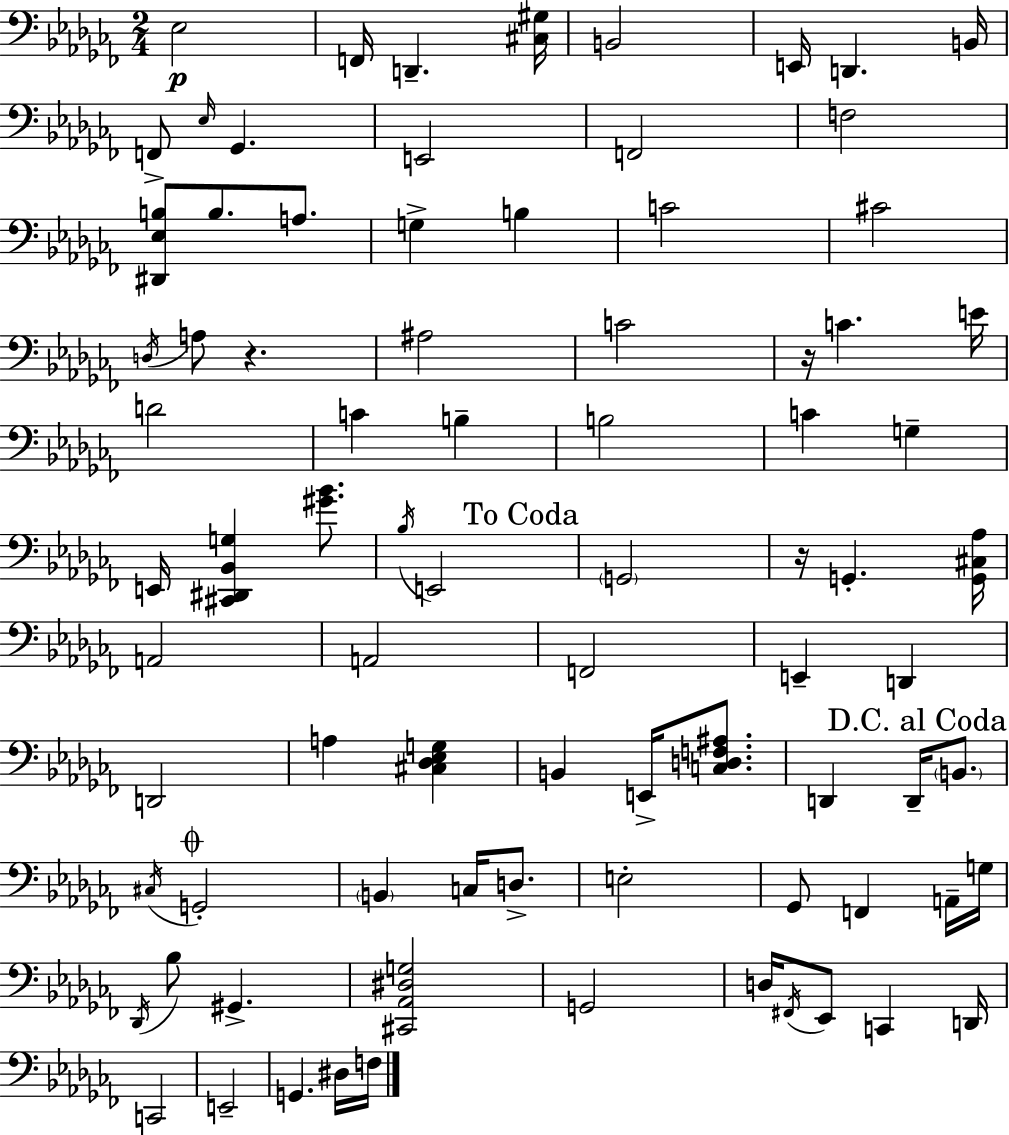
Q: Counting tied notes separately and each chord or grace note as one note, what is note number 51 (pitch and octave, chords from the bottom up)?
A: E2